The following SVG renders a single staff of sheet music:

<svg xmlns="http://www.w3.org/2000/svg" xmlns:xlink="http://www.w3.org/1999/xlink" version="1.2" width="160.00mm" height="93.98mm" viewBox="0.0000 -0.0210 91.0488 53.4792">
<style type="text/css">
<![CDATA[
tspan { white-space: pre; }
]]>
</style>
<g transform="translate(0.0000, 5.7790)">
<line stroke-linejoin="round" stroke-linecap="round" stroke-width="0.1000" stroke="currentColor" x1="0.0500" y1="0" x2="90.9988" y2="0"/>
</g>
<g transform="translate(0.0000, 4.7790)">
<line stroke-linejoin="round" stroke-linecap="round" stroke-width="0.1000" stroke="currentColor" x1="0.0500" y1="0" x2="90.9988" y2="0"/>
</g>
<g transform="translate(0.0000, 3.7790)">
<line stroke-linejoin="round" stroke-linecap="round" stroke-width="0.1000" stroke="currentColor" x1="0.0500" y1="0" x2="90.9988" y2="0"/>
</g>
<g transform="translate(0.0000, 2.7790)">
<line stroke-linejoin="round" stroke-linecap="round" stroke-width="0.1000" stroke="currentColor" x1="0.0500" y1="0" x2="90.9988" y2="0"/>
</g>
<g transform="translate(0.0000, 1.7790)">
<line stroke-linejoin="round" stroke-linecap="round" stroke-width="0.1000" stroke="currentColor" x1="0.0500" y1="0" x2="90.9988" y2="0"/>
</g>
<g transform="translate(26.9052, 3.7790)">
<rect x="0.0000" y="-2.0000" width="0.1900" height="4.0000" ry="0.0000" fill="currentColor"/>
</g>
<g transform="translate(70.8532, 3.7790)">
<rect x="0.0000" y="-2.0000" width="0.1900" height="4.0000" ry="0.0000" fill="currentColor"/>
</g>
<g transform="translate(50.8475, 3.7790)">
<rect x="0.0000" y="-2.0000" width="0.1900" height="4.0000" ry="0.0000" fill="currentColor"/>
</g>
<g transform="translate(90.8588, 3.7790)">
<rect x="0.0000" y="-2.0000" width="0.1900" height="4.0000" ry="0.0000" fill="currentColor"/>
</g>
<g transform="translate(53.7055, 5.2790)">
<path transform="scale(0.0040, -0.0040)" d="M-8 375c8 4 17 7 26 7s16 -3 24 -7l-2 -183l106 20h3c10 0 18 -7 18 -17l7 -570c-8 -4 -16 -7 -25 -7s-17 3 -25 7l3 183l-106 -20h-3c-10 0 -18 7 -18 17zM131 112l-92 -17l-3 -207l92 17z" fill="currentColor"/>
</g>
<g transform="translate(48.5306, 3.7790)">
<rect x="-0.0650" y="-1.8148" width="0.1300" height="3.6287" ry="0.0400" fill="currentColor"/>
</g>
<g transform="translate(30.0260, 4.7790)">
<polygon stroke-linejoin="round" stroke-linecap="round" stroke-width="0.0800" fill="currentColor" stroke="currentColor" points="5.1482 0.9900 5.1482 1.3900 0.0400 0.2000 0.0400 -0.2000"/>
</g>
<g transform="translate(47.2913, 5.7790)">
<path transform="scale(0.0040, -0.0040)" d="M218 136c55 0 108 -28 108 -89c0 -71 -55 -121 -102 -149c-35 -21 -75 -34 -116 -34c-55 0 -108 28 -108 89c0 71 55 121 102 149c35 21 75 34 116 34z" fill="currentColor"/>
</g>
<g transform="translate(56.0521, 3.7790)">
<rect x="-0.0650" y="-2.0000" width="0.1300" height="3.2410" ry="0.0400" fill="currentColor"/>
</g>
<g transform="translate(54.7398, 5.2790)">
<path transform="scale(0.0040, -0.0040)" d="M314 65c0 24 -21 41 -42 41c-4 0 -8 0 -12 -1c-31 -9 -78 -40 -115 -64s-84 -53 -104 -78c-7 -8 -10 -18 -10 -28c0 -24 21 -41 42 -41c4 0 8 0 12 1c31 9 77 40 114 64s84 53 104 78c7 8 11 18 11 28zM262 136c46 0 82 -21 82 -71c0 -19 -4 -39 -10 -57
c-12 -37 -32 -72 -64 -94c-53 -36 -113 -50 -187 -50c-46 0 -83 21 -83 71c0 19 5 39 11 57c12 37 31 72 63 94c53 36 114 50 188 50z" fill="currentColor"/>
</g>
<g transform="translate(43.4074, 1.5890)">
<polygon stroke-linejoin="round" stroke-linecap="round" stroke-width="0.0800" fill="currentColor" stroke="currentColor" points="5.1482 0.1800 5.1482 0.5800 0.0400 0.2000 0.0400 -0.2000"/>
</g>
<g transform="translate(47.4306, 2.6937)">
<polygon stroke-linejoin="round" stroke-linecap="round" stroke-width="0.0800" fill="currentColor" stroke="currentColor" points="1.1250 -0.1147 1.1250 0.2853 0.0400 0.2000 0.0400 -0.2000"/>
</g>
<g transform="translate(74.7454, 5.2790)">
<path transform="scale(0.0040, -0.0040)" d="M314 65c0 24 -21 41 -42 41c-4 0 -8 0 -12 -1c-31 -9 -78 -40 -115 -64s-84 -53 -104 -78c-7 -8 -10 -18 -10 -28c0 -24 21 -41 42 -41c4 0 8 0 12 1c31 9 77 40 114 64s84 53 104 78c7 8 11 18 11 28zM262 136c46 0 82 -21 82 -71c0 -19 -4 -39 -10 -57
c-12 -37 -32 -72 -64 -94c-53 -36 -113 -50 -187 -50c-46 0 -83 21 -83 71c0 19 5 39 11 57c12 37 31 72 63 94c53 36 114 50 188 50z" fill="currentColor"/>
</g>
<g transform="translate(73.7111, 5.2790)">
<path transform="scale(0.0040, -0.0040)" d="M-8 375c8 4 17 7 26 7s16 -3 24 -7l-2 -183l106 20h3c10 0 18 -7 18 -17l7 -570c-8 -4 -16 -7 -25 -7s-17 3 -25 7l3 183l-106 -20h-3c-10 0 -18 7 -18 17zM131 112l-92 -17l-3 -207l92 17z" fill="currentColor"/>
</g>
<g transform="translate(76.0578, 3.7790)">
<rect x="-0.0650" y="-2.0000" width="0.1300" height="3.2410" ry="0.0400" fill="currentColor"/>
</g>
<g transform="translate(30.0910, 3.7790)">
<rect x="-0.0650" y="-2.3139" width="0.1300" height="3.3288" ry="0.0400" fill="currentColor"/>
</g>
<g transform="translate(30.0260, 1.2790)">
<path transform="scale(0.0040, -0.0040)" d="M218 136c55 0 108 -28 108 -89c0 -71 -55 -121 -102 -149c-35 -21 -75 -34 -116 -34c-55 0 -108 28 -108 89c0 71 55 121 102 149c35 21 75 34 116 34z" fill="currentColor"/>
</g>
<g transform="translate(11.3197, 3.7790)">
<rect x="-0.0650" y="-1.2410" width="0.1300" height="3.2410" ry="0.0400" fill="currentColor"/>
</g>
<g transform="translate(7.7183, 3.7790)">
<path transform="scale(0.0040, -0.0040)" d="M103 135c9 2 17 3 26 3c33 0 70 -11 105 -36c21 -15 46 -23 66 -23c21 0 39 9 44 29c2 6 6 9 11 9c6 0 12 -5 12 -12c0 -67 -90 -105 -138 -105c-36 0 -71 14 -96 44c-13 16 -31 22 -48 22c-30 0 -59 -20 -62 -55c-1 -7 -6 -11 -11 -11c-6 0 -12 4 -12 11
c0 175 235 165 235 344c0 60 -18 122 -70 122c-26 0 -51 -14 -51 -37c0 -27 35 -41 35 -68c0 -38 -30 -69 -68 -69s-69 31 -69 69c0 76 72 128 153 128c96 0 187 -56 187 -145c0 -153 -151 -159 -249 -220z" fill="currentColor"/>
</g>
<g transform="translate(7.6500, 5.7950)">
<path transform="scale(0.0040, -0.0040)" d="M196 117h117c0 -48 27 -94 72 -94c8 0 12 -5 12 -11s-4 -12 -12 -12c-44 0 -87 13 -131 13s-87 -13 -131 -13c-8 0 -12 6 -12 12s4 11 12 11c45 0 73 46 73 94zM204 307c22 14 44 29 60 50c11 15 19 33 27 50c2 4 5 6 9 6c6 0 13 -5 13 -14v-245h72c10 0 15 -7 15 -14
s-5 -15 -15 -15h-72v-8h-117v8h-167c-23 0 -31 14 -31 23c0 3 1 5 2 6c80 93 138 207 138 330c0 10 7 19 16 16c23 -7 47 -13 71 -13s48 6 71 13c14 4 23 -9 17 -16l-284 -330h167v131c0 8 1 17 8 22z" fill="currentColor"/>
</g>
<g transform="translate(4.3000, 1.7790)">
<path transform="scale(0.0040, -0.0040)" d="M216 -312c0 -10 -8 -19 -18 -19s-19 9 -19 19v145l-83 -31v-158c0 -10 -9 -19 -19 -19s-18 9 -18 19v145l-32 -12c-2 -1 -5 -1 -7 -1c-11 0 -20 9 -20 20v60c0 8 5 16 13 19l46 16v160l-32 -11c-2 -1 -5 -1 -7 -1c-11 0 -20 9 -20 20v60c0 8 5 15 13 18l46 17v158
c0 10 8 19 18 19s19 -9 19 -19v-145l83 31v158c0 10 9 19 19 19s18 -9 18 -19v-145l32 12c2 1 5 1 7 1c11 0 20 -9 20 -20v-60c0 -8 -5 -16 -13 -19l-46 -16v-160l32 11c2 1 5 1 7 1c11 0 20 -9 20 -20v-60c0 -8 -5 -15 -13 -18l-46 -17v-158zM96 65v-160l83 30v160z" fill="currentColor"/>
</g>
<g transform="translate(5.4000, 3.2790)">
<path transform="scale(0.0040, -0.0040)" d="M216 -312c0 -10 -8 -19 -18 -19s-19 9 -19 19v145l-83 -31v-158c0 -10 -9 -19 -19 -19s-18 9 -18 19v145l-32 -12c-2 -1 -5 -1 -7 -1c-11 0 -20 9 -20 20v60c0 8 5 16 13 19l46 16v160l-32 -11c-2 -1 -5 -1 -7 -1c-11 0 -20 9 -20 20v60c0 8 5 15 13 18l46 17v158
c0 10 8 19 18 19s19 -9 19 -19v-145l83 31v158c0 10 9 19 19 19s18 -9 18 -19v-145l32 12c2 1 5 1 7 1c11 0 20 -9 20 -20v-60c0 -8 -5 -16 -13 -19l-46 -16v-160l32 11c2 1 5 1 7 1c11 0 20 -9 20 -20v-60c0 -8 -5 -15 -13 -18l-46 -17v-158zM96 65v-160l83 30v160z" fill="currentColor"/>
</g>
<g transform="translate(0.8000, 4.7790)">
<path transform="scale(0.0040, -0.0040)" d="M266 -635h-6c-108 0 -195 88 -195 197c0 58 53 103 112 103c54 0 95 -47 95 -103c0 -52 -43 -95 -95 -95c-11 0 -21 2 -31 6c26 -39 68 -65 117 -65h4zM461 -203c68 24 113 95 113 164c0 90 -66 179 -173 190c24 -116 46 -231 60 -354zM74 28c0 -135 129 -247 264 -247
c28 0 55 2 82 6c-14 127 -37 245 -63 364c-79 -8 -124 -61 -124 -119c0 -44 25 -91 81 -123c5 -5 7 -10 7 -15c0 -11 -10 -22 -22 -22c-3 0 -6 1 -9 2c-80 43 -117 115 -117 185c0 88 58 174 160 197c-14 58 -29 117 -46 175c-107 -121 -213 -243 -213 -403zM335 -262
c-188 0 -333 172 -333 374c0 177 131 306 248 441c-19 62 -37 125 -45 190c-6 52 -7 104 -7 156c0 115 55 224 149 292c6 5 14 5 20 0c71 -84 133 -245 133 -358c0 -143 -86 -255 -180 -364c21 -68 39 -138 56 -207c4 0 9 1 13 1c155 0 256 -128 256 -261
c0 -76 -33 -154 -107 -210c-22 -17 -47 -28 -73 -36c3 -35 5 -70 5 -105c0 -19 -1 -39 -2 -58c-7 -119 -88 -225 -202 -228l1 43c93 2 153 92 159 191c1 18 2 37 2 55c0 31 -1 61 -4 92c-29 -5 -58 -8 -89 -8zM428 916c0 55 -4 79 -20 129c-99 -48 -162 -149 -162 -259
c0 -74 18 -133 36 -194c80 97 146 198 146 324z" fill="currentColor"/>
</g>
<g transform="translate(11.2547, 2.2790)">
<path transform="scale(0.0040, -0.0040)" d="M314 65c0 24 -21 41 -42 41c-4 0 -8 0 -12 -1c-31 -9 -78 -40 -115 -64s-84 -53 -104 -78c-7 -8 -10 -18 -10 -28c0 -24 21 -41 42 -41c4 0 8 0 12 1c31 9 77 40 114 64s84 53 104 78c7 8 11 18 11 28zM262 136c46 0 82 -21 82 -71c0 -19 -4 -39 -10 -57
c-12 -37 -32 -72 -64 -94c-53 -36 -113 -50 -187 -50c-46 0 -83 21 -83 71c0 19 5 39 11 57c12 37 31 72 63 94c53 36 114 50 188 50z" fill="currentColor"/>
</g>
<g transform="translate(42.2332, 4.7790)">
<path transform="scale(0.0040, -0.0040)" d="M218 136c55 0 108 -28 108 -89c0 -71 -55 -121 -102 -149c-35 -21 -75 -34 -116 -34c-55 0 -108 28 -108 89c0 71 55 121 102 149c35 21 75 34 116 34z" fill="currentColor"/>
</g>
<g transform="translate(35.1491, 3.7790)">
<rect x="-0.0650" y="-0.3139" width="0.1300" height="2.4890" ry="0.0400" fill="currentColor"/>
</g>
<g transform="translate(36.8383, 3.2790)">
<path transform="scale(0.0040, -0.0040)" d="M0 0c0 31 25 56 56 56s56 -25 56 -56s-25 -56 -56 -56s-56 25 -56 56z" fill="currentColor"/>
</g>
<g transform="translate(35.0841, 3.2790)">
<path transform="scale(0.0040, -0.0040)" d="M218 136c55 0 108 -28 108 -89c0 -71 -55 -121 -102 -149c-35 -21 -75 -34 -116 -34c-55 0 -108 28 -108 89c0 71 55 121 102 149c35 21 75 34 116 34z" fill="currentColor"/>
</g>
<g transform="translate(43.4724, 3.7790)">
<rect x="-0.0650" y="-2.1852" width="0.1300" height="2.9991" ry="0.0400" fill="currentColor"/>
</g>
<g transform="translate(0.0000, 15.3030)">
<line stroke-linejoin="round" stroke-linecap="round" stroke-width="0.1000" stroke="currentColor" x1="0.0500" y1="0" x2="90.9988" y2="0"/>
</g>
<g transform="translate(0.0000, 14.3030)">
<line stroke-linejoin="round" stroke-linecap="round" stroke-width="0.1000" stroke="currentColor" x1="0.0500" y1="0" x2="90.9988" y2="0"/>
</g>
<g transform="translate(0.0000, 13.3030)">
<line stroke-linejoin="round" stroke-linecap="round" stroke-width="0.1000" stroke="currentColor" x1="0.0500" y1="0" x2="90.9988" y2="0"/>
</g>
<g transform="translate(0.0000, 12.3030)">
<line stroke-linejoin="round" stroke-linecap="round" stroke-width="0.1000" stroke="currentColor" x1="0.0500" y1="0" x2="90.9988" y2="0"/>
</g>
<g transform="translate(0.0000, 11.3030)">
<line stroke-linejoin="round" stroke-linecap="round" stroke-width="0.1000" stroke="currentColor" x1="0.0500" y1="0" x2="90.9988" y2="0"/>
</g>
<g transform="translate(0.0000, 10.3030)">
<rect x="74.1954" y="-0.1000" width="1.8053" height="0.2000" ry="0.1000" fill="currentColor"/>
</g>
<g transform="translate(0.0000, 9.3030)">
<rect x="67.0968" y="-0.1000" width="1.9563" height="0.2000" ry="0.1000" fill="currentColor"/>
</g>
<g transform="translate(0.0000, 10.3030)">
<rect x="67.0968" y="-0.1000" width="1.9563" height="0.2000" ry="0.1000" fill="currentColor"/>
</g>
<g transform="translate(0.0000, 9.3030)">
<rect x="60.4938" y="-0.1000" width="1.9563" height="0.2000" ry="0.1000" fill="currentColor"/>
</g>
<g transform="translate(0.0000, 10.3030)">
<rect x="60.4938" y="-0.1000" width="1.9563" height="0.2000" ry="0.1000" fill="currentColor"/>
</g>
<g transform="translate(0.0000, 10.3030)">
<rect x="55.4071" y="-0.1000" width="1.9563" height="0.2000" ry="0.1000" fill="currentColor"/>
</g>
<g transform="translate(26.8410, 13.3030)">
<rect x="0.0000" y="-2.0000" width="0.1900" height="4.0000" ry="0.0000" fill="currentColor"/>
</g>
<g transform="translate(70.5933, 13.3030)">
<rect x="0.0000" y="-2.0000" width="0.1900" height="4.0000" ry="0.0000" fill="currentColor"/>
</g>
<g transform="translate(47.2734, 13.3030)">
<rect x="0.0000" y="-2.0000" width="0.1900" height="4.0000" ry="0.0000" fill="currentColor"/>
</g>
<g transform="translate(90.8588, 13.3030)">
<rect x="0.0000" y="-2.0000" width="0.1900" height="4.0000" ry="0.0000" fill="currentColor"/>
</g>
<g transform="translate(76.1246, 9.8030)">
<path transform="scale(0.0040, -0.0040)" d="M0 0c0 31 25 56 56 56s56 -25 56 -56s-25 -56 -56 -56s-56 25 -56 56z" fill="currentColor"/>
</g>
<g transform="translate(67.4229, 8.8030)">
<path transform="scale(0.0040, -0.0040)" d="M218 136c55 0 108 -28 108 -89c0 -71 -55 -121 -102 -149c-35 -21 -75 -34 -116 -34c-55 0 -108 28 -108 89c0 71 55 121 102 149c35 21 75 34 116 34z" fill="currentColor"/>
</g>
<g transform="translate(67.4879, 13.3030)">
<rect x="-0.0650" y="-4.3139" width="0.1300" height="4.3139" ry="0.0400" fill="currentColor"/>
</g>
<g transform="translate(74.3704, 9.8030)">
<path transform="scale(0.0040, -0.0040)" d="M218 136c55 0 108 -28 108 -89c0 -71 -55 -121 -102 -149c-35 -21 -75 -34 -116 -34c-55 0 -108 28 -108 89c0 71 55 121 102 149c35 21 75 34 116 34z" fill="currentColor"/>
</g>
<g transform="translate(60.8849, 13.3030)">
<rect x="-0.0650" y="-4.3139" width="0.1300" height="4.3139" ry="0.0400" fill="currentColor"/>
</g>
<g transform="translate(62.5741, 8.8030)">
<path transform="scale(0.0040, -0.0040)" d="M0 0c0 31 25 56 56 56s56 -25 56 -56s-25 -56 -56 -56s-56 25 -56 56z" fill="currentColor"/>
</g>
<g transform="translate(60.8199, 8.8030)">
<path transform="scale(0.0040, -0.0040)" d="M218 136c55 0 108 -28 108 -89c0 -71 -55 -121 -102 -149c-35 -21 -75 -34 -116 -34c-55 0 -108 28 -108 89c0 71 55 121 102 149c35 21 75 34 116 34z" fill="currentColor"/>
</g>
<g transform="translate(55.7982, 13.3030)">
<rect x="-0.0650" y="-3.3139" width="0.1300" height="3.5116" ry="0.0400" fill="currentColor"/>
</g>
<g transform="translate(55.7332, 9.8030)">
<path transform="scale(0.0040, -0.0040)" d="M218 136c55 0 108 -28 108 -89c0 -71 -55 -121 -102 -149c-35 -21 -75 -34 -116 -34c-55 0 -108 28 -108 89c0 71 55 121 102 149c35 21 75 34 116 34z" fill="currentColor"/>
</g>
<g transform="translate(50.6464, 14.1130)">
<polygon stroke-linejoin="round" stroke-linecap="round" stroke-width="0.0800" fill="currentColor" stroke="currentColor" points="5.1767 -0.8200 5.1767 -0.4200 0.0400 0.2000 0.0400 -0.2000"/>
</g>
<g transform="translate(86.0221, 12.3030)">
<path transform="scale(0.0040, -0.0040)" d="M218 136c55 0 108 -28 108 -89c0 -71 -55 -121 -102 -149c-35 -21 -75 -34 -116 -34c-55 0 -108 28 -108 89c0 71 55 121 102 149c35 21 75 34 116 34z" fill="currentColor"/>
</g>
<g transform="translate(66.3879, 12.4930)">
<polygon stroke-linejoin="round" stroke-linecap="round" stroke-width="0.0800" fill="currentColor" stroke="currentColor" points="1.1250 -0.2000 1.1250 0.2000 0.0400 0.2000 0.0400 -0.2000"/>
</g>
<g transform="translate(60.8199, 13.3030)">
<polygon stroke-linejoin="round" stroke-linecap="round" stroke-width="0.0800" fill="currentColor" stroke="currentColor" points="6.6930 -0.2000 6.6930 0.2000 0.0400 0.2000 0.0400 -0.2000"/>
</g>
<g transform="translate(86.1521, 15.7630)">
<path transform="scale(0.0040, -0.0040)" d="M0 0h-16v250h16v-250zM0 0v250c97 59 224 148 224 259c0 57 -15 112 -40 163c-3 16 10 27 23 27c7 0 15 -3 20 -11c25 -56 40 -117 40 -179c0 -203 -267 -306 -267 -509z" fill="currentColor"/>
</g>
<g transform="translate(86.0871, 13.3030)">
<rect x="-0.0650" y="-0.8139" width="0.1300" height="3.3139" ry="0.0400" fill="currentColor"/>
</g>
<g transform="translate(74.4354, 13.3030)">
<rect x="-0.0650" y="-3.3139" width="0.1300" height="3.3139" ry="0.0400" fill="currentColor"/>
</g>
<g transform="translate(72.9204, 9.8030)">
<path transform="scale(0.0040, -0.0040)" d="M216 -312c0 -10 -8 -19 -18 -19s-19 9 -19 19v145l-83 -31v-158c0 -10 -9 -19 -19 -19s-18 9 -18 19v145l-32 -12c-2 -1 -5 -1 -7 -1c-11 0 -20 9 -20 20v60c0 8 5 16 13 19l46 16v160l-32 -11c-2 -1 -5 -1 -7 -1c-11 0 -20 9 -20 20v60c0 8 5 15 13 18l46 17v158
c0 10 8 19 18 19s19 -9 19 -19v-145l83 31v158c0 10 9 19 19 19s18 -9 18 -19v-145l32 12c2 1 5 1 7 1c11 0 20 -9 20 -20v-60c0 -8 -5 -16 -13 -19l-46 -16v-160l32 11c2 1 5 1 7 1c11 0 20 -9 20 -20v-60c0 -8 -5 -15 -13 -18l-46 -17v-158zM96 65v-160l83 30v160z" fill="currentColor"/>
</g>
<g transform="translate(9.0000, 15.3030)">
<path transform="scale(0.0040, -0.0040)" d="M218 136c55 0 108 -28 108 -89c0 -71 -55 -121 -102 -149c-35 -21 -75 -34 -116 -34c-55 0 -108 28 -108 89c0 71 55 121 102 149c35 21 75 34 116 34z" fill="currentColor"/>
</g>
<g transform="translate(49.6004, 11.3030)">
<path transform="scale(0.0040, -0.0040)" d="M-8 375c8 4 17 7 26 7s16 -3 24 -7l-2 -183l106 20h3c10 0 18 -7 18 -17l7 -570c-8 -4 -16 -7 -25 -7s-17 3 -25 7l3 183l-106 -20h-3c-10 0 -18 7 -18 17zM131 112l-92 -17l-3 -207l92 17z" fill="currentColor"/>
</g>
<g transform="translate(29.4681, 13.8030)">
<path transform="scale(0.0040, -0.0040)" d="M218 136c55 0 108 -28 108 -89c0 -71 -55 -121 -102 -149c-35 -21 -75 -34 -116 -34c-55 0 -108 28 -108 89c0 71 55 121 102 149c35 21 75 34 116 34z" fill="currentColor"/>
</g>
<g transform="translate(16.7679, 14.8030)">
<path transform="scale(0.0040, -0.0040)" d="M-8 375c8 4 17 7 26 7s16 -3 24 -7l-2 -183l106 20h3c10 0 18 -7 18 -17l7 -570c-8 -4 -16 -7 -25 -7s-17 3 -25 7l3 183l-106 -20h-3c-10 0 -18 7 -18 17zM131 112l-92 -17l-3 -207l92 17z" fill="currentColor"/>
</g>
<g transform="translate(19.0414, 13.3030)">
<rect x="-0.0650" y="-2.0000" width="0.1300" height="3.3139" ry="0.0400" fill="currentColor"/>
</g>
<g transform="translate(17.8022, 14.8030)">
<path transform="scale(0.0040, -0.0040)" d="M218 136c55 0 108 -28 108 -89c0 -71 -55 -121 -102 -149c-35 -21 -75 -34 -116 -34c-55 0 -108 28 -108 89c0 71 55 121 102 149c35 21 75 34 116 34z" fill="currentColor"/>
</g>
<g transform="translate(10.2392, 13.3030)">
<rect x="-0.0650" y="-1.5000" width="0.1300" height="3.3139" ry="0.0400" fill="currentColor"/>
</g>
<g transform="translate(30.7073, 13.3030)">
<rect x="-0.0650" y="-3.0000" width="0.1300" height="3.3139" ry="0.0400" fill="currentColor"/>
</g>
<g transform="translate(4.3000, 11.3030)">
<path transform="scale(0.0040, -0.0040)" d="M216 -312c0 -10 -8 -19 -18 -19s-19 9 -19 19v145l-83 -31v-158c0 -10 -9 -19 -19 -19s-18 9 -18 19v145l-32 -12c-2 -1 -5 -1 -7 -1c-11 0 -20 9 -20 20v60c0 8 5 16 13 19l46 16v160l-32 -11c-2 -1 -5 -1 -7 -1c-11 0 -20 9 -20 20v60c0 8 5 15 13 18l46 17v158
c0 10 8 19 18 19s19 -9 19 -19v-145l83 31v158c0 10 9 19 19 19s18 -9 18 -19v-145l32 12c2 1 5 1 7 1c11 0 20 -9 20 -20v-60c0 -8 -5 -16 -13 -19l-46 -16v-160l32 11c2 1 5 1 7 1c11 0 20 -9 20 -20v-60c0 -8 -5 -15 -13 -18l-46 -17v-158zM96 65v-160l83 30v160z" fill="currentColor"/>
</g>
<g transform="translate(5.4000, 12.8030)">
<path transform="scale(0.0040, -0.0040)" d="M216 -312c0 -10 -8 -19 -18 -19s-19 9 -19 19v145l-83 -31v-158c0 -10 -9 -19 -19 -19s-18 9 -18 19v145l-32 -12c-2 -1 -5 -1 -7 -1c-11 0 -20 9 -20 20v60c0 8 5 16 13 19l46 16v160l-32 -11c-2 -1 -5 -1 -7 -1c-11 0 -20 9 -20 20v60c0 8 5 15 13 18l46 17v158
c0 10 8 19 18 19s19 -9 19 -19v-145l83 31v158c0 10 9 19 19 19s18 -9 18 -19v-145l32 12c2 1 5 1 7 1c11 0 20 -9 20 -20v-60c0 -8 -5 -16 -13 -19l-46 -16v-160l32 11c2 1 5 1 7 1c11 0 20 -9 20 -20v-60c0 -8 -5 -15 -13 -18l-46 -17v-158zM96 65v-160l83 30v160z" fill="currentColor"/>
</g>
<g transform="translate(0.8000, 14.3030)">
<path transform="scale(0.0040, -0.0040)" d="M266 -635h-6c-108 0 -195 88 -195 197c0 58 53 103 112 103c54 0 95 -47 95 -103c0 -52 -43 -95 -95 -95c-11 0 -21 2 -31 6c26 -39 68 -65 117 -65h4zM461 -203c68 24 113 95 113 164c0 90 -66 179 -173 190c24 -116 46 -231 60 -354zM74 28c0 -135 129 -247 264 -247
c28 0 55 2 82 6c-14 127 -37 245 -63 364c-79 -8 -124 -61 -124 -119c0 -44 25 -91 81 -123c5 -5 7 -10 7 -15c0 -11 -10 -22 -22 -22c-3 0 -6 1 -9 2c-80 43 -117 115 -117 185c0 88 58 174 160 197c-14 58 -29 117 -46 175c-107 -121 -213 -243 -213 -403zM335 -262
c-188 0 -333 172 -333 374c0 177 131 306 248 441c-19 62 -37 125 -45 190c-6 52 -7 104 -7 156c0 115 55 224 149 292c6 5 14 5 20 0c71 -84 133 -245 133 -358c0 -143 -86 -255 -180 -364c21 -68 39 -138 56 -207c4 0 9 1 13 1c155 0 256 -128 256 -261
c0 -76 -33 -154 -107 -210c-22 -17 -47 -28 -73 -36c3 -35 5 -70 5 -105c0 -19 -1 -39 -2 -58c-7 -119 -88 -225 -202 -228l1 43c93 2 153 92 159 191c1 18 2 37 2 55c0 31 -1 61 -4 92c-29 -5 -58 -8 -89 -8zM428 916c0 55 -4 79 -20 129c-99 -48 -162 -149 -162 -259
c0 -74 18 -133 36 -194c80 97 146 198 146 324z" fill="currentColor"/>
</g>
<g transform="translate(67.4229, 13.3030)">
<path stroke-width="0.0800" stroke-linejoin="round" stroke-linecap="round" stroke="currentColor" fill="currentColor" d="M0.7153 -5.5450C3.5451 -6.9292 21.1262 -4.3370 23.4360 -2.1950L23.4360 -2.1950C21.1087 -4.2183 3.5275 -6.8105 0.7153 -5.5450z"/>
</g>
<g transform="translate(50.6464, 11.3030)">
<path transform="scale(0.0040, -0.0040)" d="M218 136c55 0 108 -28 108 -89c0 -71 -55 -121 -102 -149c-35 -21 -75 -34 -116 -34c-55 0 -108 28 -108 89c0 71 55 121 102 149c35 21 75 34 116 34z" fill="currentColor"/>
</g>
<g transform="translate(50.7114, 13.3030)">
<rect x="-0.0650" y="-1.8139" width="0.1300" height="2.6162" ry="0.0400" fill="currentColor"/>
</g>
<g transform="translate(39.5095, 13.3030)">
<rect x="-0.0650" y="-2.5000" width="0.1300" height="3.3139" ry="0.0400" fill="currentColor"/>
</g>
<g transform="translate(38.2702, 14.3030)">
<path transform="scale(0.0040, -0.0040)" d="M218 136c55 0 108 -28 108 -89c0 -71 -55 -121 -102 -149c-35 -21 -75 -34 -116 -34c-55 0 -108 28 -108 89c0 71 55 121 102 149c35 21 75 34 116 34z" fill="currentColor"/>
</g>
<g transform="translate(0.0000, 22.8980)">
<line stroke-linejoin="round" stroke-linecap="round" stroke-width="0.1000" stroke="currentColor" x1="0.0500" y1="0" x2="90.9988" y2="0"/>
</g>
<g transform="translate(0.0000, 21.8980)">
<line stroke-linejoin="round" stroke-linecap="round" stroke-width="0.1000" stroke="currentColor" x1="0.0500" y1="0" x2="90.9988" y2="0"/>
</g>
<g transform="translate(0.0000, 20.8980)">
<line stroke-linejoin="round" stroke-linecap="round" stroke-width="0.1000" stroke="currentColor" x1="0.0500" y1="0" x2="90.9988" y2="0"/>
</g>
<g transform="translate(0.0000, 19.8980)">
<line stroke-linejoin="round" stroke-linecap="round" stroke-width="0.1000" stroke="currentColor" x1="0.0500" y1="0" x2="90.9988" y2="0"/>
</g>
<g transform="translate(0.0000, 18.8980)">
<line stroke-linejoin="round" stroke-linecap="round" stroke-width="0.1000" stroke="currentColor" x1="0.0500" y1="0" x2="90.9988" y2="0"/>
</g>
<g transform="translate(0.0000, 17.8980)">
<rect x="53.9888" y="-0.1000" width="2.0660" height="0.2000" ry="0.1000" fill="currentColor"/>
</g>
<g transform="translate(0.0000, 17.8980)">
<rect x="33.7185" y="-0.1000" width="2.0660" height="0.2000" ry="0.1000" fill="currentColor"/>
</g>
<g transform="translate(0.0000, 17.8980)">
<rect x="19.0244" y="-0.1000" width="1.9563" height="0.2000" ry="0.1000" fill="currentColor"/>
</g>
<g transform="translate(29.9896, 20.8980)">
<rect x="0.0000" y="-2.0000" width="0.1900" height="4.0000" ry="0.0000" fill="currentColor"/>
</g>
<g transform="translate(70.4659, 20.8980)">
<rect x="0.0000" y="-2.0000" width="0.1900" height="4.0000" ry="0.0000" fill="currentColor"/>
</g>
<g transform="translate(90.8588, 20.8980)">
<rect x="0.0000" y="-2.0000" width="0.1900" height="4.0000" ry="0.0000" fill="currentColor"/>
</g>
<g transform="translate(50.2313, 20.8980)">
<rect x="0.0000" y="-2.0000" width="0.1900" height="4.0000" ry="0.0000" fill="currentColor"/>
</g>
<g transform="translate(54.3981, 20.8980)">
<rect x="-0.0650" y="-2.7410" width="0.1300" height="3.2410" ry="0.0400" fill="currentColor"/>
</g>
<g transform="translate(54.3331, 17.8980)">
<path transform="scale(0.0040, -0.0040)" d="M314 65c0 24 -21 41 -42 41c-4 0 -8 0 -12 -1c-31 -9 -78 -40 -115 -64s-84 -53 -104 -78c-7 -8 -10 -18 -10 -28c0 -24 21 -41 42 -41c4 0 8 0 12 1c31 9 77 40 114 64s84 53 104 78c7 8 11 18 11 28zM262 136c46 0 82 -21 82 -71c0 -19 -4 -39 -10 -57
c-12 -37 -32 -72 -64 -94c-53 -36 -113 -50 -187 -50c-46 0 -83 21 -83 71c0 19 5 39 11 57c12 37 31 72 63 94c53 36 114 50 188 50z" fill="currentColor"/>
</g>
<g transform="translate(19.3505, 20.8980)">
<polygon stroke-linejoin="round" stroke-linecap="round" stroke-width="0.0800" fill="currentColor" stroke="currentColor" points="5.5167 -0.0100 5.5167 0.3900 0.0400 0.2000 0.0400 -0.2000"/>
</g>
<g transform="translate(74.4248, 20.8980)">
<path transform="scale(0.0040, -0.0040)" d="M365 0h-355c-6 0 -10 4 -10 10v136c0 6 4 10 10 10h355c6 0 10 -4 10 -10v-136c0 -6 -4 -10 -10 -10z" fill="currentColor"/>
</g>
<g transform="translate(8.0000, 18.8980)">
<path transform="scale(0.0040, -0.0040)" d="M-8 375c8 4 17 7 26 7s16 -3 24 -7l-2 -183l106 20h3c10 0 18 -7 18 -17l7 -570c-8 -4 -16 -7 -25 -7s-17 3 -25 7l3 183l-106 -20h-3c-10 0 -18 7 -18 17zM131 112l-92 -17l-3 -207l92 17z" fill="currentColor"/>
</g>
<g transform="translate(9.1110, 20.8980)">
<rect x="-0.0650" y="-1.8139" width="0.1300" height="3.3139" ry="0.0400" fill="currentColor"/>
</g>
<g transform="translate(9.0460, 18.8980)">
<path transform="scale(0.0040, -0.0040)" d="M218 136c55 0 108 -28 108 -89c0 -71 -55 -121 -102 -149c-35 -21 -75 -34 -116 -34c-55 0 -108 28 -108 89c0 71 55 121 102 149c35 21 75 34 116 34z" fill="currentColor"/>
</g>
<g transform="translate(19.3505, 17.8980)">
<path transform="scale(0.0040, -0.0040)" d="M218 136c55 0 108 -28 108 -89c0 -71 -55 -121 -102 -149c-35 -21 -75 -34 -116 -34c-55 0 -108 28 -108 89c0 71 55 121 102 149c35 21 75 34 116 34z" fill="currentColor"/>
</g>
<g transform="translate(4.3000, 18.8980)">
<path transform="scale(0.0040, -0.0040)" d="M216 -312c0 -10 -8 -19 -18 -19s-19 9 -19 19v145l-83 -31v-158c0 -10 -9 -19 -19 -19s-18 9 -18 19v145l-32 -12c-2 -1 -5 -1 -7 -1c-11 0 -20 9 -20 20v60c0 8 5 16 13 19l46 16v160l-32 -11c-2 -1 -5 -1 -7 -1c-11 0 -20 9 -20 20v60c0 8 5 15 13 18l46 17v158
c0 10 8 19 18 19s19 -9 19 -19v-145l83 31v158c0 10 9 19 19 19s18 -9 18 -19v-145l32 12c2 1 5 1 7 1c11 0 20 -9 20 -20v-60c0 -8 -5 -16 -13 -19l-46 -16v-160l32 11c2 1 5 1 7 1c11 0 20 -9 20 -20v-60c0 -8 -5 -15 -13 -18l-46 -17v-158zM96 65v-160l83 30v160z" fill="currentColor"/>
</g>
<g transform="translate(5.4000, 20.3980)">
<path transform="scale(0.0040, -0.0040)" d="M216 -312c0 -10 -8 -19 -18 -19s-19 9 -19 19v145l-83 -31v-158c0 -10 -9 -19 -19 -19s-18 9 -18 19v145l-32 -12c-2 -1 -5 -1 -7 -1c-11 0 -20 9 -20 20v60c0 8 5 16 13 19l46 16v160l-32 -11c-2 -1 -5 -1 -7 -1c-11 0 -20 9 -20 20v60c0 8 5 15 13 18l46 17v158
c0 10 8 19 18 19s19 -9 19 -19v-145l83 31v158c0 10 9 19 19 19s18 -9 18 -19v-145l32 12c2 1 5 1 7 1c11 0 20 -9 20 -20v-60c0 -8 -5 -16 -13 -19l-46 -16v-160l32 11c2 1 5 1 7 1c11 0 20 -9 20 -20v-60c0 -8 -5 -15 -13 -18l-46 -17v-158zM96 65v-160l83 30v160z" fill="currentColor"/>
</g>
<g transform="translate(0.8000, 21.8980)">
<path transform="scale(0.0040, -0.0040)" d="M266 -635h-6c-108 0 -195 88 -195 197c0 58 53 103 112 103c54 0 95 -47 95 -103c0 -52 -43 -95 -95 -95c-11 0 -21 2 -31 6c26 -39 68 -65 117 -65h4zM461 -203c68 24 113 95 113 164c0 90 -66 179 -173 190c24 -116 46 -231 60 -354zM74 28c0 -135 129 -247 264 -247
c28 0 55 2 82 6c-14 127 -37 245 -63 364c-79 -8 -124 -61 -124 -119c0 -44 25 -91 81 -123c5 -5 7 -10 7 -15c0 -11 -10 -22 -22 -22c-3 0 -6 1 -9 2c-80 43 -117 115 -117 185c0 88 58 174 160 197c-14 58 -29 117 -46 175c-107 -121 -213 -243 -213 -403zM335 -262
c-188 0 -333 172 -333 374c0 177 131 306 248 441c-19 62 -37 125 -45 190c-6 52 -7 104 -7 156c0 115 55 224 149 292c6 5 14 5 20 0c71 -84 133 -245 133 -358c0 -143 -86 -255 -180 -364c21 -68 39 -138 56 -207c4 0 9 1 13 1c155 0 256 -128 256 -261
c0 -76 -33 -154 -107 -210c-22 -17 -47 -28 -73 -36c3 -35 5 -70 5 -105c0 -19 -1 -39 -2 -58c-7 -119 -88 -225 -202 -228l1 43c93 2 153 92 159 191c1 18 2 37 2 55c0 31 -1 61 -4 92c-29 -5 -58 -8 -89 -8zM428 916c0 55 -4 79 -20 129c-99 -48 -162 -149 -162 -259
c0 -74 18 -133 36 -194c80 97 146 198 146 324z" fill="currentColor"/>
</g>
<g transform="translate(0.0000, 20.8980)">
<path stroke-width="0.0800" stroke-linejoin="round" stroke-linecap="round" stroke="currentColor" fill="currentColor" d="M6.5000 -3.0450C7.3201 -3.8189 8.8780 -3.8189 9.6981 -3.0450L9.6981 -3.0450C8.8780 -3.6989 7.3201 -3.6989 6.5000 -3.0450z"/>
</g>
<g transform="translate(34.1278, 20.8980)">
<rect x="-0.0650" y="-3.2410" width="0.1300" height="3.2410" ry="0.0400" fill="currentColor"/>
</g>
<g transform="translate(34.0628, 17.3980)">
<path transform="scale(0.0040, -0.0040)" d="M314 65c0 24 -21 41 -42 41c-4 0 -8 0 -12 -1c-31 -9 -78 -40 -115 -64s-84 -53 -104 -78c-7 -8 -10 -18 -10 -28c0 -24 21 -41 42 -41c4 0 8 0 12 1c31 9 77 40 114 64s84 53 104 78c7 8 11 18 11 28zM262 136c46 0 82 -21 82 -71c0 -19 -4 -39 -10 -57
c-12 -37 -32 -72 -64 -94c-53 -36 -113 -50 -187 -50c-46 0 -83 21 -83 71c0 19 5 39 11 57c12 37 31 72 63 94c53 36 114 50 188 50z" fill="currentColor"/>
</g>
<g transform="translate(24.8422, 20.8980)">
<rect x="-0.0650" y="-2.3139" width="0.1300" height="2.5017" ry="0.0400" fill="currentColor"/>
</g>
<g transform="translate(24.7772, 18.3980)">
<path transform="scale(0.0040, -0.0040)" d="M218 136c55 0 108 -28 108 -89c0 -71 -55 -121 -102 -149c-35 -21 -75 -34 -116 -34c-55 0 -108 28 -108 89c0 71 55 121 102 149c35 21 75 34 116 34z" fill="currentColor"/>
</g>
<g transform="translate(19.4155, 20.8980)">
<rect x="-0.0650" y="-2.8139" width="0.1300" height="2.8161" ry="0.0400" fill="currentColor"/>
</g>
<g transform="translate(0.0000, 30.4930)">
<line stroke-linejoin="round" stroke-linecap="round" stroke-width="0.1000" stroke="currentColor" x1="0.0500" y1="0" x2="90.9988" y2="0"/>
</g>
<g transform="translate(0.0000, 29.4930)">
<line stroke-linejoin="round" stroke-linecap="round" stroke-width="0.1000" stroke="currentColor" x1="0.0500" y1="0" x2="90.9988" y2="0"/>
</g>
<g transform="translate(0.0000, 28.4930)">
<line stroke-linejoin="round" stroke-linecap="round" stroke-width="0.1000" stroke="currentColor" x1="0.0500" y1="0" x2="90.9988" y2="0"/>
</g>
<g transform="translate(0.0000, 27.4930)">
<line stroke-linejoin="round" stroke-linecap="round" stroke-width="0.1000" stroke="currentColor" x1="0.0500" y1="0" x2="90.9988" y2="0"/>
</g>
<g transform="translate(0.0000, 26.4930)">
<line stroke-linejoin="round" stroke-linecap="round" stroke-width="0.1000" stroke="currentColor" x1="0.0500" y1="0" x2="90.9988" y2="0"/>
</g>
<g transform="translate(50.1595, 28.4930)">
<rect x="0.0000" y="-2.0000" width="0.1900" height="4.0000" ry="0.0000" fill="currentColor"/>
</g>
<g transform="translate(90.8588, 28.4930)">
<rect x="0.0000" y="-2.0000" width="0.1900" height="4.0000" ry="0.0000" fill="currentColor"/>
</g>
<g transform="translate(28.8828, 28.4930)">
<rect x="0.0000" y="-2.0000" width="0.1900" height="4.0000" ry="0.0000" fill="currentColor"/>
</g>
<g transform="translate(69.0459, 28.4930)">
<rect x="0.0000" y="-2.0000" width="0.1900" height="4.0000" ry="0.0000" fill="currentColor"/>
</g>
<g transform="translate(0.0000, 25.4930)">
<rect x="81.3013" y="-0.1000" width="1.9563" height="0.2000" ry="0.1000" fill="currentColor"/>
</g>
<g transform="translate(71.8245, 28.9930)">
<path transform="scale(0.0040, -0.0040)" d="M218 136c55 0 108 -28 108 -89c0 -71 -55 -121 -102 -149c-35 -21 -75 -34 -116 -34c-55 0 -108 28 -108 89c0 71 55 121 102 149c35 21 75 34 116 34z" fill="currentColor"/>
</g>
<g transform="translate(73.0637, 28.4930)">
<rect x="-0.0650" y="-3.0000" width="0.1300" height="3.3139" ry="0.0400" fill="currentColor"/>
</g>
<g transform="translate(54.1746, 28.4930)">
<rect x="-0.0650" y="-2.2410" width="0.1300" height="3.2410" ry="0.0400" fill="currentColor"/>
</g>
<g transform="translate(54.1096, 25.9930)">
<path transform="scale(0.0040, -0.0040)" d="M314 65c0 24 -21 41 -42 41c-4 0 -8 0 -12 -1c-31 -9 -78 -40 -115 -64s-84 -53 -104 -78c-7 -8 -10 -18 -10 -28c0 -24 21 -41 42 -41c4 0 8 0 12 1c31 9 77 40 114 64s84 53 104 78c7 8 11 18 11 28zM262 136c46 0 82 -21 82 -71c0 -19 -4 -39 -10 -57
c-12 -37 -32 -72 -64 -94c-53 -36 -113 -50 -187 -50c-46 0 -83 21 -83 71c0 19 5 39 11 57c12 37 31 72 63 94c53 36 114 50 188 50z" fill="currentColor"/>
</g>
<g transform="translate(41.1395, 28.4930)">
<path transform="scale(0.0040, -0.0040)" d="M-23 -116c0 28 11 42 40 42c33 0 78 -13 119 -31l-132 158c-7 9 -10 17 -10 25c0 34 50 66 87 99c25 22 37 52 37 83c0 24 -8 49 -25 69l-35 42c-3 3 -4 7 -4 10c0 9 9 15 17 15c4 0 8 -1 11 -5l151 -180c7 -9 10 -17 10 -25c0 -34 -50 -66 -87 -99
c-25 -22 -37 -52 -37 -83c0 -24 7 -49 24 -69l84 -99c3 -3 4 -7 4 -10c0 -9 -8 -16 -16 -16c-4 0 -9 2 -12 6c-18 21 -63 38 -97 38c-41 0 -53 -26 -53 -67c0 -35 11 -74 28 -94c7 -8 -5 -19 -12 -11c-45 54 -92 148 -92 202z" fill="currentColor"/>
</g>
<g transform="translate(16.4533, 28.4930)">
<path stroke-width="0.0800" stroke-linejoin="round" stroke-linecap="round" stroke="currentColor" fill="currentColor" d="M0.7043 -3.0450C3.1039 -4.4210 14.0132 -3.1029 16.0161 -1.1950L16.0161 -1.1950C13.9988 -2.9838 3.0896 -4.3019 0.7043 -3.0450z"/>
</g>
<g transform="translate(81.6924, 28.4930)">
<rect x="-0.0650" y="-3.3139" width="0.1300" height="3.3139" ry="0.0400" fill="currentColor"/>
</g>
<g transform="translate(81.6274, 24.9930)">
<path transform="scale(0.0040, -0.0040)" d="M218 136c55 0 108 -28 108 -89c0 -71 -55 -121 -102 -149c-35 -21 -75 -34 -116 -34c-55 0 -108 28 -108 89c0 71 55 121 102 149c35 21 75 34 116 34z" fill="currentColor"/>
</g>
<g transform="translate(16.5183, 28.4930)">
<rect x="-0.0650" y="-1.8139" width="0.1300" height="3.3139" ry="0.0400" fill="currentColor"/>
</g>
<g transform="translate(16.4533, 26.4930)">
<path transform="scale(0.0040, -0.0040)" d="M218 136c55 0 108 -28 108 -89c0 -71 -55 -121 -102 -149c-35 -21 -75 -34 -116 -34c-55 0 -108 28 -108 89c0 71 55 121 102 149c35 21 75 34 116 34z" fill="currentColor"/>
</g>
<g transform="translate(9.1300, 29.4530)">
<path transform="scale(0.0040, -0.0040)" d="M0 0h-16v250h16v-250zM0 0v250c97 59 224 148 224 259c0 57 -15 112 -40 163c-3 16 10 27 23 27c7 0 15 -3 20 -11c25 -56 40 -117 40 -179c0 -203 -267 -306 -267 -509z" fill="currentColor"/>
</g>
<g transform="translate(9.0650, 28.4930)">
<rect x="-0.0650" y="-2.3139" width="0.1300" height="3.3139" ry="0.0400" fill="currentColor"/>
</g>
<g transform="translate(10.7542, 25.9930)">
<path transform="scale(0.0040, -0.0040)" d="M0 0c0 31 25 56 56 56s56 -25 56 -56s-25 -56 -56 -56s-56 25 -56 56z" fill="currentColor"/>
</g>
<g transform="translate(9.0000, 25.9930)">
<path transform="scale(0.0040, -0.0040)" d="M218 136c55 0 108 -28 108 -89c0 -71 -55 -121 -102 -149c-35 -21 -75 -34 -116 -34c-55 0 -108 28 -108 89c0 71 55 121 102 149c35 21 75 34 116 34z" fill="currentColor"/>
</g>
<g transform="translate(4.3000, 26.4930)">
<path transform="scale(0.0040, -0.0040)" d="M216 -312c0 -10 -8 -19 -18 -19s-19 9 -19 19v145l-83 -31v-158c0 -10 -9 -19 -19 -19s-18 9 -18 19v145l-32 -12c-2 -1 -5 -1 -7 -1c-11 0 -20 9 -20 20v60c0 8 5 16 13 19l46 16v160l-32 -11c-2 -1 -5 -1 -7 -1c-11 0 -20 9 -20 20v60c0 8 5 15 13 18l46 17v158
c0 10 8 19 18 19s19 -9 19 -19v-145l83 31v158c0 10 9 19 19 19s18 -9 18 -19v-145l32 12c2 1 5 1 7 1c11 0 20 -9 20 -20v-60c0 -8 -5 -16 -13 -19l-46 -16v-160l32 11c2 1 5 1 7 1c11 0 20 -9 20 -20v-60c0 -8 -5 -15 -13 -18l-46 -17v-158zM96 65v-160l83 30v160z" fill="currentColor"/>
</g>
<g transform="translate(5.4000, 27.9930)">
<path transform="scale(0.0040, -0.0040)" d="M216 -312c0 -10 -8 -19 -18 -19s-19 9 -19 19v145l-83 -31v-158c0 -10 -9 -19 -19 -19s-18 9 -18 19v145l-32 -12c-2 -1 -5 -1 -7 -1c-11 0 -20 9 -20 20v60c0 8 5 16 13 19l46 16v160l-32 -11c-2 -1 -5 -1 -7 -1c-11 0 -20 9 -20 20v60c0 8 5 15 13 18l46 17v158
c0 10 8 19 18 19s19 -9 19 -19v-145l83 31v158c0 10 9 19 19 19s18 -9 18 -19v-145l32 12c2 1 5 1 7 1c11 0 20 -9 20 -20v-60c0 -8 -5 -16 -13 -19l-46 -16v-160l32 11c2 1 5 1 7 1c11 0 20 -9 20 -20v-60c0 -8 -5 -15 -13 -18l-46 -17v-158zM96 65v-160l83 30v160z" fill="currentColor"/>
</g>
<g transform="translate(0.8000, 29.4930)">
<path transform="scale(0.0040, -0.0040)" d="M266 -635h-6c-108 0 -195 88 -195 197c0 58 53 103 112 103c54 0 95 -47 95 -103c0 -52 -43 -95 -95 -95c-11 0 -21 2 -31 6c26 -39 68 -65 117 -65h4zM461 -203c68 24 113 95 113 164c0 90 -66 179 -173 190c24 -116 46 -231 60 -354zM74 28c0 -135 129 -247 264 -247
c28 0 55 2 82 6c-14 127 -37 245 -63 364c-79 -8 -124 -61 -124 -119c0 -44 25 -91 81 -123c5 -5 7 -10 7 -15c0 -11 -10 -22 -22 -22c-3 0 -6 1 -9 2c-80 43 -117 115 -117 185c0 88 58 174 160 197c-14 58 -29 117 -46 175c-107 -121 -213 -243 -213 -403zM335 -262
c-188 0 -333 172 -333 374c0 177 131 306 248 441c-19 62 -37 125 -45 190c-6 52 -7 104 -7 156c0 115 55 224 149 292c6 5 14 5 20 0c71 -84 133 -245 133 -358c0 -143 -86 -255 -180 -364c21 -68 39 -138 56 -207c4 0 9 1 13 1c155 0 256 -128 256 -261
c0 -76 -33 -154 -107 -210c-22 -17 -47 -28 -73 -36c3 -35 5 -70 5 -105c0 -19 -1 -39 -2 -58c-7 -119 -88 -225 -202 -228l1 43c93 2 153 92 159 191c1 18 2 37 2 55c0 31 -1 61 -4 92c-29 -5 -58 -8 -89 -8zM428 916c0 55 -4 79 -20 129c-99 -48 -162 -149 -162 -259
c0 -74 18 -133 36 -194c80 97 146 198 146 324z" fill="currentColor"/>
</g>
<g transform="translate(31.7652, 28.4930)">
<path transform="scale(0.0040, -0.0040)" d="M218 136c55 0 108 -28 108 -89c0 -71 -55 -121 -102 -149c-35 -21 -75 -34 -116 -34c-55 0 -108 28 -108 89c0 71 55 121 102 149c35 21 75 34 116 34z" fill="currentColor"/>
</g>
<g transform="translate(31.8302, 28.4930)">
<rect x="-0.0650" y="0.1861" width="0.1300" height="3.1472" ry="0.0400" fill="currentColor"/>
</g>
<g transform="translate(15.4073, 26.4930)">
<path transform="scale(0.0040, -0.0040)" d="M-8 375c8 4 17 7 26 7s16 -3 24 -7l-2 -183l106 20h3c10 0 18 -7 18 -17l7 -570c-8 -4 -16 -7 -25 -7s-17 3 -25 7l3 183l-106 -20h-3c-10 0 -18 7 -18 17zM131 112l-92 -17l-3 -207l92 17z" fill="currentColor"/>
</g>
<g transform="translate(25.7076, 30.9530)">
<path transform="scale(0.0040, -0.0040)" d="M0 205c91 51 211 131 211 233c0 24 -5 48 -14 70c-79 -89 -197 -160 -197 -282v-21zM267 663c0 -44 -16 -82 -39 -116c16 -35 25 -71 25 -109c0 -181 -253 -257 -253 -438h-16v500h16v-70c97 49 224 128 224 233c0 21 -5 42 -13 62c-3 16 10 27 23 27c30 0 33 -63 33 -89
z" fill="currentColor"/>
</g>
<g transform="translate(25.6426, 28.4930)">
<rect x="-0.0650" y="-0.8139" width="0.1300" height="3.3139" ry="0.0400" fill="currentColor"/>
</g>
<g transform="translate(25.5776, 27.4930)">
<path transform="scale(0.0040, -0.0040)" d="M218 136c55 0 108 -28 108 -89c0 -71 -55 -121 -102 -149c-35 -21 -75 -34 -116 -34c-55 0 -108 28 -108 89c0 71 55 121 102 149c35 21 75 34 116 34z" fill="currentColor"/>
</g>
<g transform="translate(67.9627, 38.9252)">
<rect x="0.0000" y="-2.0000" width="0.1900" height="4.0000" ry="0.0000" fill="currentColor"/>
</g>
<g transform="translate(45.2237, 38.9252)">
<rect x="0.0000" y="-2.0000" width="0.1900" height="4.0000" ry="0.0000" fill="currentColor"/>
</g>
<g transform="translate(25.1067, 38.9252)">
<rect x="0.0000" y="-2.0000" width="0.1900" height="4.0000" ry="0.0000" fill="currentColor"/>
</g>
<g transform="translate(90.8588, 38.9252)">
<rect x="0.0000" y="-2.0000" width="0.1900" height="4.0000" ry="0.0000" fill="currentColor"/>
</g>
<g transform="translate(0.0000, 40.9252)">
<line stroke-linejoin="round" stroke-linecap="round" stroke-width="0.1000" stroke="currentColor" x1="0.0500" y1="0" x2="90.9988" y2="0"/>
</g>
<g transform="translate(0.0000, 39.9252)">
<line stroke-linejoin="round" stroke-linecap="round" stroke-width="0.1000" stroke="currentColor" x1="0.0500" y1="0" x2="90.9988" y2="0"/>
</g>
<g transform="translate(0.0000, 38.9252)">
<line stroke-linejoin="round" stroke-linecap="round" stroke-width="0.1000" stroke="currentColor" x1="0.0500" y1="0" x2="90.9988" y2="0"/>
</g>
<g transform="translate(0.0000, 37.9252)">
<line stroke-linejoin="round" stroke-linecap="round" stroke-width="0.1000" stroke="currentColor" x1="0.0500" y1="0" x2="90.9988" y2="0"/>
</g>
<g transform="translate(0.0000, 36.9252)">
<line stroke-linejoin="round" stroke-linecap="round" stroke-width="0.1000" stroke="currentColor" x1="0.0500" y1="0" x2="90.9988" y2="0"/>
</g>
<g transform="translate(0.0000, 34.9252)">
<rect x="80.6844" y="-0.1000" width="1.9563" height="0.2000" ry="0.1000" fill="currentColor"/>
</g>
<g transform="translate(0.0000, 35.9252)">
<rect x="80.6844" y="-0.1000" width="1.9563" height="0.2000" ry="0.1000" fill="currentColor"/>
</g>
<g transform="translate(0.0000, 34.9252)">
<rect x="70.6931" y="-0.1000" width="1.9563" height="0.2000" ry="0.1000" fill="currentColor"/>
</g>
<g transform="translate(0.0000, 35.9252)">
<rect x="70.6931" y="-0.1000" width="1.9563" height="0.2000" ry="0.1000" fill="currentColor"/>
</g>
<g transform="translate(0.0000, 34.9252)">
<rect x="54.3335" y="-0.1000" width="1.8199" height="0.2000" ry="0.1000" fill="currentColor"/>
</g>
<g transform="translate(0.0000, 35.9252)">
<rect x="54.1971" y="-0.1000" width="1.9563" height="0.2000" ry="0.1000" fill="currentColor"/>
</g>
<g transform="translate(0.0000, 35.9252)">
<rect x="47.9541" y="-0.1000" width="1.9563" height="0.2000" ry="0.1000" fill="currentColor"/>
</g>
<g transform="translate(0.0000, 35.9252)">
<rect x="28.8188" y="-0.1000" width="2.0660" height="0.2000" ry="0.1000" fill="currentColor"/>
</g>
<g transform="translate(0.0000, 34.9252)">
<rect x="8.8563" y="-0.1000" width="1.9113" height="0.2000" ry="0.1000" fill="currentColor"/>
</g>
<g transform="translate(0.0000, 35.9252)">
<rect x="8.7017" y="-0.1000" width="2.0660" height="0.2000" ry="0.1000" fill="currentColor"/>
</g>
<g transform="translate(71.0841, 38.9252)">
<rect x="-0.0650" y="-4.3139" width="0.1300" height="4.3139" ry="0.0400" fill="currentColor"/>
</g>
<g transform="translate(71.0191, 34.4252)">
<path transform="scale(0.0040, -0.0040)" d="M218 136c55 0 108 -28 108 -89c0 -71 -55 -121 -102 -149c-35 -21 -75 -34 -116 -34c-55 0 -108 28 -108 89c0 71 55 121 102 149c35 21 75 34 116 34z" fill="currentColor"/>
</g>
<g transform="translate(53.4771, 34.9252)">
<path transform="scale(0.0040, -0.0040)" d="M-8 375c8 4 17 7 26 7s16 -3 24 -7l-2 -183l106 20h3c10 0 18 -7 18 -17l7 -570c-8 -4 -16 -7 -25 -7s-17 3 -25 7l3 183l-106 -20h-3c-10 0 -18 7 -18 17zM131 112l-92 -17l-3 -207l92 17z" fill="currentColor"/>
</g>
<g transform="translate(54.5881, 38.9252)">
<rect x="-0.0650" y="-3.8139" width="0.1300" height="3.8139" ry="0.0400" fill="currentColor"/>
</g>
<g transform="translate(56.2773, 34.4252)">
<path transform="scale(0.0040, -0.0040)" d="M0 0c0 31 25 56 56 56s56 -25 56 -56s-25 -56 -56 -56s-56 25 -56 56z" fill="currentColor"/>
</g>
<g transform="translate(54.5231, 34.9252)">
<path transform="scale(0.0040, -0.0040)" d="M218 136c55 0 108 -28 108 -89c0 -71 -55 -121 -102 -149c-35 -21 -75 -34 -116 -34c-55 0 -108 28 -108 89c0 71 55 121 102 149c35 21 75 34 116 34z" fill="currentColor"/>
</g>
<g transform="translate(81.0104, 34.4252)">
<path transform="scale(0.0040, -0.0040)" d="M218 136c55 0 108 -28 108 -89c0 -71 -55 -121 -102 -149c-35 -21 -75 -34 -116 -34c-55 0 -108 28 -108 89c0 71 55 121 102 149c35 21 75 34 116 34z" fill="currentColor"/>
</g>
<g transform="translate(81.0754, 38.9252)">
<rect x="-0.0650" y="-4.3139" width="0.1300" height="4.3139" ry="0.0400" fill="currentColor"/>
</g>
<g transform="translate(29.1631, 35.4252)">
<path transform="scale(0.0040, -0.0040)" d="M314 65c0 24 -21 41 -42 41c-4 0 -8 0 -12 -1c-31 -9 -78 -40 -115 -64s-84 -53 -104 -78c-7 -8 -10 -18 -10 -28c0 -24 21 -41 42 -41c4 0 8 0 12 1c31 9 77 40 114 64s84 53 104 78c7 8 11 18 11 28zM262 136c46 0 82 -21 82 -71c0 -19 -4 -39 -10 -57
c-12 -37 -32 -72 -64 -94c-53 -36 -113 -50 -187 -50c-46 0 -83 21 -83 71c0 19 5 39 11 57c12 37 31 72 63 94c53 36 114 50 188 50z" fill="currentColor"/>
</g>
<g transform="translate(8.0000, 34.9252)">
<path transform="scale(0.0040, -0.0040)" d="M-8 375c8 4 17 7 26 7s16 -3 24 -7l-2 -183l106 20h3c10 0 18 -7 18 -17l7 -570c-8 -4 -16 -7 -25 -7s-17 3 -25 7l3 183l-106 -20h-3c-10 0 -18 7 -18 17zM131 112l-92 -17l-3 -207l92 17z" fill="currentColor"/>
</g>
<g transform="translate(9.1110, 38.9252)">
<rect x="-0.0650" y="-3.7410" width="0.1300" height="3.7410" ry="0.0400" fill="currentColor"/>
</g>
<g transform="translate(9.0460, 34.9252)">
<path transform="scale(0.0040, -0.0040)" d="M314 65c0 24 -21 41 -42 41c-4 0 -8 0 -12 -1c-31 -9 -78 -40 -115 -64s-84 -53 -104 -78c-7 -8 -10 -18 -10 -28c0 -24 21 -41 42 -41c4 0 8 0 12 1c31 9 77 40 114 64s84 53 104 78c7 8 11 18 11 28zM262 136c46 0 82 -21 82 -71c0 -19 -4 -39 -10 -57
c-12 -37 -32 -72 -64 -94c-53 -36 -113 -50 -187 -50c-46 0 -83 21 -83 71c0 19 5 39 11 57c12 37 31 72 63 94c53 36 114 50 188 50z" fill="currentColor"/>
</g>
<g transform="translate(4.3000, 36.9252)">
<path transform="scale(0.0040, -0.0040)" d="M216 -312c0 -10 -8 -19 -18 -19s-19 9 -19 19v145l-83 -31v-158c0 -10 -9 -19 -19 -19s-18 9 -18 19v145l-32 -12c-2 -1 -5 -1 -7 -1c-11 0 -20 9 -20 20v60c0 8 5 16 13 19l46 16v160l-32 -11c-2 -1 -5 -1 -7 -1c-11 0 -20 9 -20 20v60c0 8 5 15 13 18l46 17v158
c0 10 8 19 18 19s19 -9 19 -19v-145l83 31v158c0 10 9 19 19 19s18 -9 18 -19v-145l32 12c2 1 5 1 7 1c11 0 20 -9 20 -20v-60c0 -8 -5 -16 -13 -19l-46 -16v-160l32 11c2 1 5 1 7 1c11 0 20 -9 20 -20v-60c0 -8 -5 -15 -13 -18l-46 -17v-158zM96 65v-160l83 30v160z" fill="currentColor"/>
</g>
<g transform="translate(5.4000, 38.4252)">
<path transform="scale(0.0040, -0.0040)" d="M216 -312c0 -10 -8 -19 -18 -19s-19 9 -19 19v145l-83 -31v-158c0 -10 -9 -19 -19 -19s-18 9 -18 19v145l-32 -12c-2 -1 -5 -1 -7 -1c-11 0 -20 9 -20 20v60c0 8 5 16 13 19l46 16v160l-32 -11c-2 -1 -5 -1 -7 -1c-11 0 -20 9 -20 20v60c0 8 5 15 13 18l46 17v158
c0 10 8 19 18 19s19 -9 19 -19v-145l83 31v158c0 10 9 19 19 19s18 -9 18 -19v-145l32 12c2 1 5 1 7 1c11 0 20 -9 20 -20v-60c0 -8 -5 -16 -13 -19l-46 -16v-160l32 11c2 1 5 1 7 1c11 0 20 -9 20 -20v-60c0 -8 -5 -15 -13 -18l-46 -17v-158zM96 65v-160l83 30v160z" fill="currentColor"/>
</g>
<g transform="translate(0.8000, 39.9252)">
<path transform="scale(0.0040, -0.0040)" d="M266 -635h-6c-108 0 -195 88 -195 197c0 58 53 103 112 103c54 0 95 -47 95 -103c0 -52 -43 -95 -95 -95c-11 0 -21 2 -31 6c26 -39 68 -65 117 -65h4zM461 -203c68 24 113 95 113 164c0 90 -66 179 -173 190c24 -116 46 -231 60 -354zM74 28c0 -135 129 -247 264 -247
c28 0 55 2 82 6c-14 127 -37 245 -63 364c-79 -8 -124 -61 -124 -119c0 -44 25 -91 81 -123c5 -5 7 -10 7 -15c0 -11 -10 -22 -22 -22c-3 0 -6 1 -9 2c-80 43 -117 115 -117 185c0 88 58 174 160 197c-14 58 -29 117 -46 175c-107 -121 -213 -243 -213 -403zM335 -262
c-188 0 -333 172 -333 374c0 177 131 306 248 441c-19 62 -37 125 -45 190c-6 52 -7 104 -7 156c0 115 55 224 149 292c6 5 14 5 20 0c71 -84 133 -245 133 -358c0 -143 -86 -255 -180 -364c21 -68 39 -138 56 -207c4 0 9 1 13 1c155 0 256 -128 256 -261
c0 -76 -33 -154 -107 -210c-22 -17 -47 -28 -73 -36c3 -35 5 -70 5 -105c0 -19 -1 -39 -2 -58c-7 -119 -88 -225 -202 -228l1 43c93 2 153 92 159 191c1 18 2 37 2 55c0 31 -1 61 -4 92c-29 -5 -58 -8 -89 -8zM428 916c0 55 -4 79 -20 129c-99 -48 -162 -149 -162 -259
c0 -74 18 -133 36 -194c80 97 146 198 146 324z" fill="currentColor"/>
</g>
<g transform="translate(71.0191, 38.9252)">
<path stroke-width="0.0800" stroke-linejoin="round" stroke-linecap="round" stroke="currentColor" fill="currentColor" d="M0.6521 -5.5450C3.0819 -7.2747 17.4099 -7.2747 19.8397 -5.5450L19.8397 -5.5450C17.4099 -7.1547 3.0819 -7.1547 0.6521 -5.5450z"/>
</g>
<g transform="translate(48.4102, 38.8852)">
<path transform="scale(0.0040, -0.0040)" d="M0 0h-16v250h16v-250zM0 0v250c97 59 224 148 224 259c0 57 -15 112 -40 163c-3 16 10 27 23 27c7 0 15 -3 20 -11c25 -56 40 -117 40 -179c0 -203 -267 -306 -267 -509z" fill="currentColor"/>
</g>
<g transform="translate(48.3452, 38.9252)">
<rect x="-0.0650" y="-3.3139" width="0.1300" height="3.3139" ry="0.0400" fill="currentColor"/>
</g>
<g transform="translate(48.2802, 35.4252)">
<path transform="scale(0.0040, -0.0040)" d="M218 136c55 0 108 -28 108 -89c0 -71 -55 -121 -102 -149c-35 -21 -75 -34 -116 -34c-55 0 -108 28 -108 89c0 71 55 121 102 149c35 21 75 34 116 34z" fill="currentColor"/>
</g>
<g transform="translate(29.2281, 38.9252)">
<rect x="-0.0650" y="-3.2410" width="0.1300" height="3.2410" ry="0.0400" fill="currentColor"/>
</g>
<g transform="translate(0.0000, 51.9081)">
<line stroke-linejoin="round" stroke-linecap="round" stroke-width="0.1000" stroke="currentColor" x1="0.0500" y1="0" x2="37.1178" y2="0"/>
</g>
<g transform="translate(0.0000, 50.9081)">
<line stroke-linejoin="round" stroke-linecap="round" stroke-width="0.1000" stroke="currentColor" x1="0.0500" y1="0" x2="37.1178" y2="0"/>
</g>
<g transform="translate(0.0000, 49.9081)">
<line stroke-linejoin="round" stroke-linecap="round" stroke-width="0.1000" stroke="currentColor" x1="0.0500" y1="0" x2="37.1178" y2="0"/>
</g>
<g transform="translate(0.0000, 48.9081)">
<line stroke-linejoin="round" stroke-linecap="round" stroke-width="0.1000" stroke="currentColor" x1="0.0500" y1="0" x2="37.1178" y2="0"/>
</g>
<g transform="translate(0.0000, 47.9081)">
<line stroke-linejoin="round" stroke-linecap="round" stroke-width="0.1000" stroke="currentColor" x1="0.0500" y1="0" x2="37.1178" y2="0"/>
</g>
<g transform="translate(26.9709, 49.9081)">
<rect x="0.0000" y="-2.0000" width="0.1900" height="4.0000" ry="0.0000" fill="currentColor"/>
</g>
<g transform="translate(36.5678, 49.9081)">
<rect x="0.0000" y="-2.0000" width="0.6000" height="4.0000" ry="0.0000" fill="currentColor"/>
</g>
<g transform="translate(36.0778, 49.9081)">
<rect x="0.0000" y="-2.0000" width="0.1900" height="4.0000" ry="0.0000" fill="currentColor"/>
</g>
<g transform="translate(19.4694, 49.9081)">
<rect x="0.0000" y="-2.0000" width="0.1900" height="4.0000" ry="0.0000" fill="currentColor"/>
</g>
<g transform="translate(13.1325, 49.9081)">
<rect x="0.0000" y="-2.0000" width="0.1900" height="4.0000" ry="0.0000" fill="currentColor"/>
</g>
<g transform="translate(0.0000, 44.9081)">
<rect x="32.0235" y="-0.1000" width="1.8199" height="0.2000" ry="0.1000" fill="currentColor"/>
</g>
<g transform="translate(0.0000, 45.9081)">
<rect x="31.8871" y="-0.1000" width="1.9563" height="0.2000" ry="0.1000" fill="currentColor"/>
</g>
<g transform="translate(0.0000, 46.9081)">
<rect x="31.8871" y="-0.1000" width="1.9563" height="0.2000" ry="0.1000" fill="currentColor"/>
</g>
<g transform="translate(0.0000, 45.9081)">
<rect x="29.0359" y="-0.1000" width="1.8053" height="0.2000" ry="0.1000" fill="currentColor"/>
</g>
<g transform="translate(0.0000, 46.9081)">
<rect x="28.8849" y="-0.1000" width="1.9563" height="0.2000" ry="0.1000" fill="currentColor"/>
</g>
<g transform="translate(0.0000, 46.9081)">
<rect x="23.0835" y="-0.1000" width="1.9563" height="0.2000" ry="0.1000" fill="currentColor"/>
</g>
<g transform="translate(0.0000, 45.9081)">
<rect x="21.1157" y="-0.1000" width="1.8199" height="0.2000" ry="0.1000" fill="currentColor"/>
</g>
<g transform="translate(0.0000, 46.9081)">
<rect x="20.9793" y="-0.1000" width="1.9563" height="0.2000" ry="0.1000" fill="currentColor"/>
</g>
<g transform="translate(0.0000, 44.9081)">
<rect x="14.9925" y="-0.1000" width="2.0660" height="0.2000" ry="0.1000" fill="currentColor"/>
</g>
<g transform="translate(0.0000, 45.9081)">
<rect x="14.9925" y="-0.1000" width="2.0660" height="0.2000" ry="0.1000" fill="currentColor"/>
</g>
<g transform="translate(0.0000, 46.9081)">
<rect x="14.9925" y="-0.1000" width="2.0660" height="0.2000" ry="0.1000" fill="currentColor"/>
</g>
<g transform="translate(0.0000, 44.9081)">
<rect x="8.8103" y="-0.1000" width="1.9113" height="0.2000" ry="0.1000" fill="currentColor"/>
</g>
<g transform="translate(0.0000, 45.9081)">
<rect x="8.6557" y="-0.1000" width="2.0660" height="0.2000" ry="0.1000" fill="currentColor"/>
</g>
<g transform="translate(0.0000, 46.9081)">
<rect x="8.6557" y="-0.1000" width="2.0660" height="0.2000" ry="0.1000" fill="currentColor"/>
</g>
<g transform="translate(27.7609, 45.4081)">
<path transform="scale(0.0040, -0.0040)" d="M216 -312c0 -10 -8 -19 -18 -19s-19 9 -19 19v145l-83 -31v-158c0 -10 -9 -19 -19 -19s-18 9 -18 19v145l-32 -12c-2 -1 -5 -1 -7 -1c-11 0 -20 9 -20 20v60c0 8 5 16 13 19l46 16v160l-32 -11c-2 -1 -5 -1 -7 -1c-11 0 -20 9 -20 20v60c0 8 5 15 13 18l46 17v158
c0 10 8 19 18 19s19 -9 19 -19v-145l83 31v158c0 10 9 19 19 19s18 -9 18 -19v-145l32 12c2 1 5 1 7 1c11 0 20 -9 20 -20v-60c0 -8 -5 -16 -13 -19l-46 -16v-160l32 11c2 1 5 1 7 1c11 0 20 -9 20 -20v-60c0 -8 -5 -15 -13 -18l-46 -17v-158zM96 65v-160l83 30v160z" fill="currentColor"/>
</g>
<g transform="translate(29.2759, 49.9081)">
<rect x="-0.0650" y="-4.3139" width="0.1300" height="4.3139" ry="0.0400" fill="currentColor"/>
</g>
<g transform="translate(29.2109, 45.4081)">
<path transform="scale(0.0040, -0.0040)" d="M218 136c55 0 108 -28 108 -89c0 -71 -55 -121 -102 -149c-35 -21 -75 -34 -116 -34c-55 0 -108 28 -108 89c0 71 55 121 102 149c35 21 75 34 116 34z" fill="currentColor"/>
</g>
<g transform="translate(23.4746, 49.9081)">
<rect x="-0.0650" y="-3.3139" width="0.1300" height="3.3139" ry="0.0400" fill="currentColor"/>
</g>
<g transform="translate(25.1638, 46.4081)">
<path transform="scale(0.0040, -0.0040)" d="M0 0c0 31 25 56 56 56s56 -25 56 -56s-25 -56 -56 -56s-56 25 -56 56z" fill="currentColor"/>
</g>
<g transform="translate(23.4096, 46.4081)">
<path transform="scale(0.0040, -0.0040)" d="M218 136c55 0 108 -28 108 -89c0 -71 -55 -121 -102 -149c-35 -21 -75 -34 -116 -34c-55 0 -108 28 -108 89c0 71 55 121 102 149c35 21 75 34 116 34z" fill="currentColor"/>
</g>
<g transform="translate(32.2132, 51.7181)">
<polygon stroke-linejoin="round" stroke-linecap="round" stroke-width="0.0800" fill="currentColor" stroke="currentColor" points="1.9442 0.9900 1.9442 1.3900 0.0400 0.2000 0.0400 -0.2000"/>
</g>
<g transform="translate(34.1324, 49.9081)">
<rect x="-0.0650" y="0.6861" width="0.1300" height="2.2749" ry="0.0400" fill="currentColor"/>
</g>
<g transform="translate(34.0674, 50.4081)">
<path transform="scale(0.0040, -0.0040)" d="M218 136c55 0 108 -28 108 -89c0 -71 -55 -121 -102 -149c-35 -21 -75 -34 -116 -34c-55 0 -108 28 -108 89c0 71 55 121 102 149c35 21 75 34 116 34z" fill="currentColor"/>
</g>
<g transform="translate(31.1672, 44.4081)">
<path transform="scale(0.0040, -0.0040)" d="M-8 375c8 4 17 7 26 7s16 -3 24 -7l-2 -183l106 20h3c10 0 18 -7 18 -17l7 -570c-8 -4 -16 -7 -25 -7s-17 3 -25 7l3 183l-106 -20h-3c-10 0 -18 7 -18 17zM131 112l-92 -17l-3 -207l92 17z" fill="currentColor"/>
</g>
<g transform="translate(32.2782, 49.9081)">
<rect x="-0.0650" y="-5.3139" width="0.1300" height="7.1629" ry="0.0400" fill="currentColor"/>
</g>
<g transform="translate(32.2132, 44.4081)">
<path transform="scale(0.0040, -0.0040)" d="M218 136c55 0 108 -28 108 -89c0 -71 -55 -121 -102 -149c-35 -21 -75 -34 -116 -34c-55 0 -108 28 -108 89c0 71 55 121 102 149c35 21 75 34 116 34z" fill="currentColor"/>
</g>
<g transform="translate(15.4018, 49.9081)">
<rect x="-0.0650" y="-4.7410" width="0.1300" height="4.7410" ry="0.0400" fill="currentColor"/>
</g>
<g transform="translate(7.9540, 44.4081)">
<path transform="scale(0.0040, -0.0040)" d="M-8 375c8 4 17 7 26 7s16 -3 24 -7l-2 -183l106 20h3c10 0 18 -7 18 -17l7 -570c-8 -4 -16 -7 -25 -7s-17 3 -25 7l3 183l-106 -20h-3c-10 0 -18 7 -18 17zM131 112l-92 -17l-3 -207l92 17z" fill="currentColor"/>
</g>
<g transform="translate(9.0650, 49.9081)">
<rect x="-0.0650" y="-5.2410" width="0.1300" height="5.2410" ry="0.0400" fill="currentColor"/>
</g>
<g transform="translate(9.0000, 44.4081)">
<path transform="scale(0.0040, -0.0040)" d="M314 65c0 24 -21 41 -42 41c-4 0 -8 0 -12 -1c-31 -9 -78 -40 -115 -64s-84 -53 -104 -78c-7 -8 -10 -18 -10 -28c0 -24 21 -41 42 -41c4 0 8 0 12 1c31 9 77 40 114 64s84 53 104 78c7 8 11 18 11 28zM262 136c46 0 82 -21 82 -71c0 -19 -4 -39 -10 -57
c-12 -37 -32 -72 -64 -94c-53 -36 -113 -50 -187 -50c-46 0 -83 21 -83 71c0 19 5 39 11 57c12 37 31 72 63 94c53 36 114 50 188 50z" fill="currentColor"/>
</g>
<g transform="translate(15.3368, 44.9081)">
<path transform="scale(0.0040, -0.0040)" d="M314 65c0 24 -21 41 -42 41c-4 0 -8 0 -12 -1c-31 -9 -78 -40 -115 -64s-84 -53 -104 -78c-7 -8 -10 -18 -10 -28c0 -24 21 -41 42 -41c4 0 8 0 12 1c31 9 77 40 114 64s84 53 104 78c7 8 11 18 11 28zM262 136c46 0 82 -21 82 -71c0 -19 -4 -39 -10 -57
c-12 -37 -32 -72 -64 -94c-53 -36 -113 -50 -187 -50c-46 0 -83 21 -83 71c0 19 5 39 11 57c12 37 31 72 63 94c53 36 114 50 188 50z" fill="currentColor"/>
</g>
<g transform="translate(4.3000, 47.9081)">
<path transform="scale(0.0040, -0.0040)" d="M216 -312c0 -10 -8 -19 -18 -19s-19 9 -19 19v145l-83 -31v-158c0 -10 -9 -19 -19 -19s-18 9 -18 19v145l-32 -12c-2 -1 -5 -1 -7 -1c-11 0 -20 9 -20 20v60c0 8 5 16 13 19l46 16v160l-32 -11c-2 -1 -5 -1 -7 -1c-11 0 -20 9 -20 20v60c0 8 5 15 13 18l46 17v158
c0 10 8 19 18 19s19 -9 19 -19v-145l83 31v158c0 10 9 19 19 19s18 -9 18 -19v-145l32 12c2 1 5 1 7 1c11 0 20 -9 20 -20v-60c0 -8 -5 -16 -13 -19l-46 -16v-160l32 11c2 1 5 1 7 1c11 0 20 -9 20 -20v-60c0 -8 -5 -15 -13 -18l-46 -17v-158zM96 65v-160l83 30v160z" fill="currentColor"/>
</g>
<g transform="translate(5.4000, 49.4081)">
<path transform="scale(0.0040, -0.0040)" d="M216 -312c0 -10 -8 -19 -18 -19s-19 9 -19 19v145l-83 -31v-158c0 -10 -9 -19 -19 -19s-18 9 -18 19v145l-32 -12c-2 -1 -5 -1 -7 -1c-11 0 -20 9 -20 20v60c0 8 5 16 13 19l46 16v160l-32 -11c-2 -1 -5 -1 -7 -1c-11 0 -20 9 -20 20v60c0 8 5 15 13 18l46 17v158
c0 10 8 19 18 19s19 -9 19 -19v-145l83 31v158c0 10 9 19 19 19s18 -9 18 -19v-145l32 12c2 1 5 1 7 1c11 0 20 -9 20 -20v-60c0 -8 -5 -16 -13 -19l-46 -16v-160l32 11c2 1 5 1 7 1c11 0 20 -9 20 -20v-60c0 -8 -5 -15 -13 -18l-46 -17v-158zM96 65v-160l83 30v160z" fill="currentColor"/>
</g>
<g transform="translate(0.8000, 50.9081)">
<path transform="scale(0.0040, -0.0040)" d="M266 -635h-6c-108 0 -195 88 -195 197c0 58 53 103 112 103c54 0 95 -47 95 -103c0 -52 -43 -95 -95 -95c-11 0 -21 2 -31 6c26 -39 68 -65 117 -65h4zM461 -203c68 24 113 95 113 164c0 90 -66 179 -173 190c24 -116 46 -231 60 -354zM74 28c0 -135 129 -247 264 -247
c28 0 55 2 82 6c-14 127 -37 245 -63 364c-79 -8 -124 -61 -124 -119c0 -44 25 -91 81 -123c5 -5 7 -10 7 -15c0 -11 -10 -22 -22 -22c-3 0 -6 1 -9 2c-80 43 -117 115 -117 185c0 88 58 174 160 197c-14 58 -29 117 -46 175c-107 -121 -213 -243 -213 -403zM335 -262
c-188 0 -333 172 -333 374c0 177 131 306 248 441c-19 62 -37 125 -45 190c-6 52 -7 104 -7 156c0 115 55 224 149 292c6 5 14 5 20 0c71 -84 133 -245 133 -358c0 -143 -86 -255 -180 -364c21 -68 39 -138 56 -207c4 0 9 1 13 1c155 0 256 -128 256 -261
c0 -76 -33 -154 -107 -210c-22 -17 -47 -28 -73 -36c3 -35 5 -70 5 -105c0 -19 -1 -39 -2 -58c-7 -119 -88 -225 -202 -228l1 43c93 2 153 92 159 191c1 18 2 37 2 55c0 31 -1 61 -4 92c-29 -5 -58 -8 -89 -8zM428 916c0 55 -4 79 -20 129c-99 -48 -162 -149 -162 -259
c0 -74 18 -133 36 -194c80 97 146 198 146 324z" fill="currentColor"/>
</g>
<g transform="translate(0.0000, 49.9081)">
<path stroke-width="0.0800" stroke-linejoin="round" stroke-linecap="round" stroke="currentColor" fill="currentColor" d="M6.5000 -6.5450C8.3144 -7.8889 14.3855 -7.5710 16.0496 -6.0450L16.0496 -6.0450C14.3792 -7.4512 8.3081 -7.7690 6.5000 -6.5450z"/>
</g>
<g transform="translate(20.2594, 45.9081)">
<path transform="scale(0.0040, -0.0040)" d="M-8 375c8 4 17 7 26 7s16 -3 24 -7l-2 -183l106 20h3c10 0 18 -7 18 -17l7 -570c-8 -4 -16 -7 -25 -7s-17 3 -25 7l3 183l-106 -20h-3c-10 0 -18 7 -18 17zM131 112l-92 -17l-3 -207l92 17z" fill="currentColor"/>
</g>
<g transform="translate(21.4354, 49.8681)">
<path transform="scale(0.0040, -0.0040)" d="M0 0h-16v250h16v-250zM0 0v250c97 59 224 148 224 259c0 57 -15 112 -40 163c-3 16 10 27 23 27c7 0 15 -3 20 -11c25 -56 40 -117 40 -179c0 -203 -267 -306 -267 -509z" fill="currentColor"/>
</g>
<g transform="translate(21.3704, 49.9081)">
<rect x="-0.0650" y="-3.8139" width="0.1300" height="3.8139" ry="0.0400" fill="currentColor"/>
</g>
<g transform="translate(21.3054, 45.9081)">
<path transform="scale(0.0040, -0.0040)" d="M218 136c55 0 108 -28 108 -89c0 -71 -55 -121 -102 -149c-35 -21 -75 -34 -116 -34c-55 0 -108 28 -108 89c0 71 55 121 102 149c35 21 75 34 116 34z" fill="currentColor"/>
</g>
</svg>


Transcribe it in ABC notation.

X:1
T:
M:2/4
L:1/8
K:D
e4 | g c3/2 G E/2 | =F4 | =F4 |
E2 =F2 | A2 G2 | =f b d'3/2 (d'/2 | ^b3 d |
=f2) a g | b4 | a4 | z4 |
g3/2 (=f2 d/2 | B2) z2 | g4 | A2 b2 |
=c'4 | b4 | b =c'3 | (d'2 d'2 |
=f'4 | e'4) | =c' b3 | ^d'2 =f' A |]